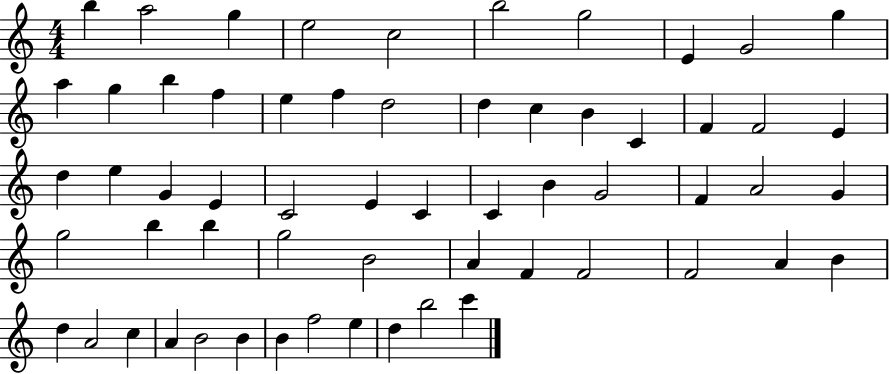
{
  \clef treble
  \numericTimeSignature
  \time 4/4
  \key c \major
  b''4 a''2 g''4 | e''2 c''2 | b''2 g''2 | e'4 g'2 g''4 | \break a''4 g''4 b''4 f''4 | e''4 f''4 d''2 | d''4 c''4 b'4 c'4 | f'4 f'2 e'4 | \break d''4 e''4 g'4 e'4 | c'2 e'4 c'4 | c'4 b'4 g'2 | f'4 a'2 g'4 | \break g''2 b''4 b''4 | g''2 b'2 | a'4 f'4 f'2 | f'2 a'4 b'4 | \break d''4 a'2 c''4 | a'4 b'2 b'4 | b'4 f''2 e''4 | d''4 b''2 c'''4 | \break \bar "|."
}